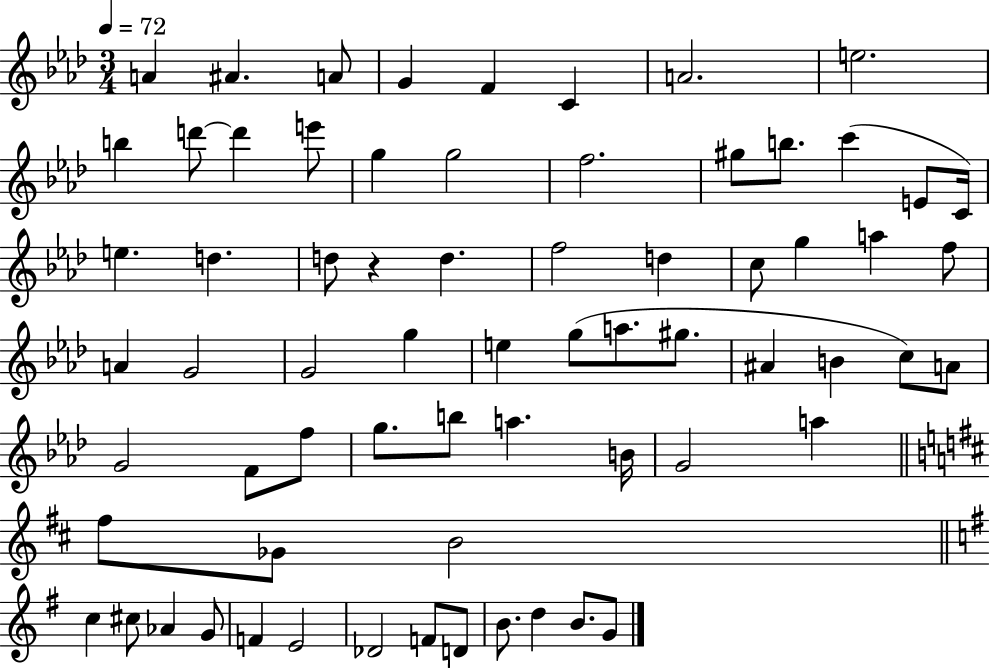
A4/q A#4/q. A4/e G4/q F4/q C4/q A4/h. E5/h. B5/q D6/e D6/q E6/e G5/q G5/h F5/h. G#5/e B5/e. C6/q E4/e C4/s E5/q. D5/q. D5/e R/q D5/q. F5/h D5/q C5/e G5/q A5/q F5/e A4/q G4/h G4/h G5/q E5/q G5/e A5/e. G#5/e. A#4/q B4/q C5/e A4/e G4/h F4/e F5/e G5/e. B5/e A5/q. B4/s G4/h A5/q F#5/e Gb4/e B4/h C5/q C#5/e Ab4/q G4/e F4/q E4/h Db4/h F4/e D4/e B4/e. D5/q B4/e. G4/e